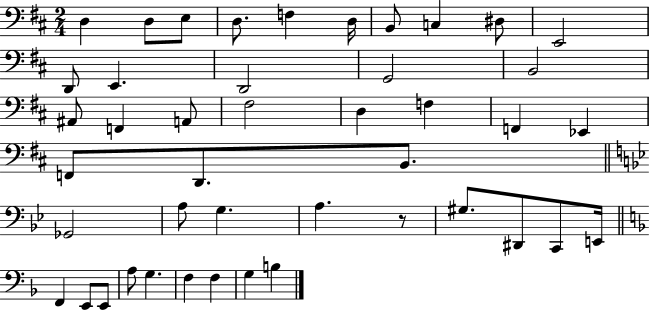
{
  \clef bass
  \numericTimeSignature
  \time 2/4
  \key d \major
  d4 d8 e8 | d8. f4 d16 | b,8 c4 dis8 | e,2 | \break d,8 e,4. | d,2 | g,2 | b,2 | \break ais,8 f,4 a,8 | fis2 | d4 f4 | f,4 ees,4 | \break f,8 d,8. b,8. | \bar "||" \break \key bes \major ges,2 | a8 g4. | a4. r8 | gis8. dis,8 c,8 e,16 | \break \bar "||" \break \key f \major f,4 e,8 e,8 | a8 g4. | f4 f4 | g4 b4 | \break \bar "|."
}